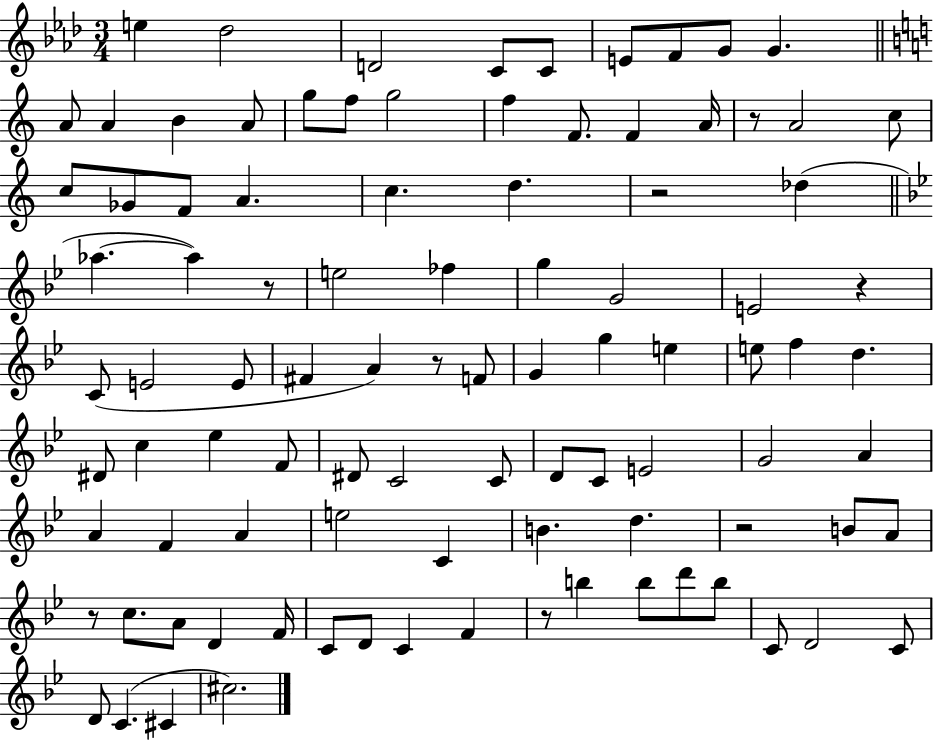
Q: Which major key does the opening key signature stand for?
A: Ab major